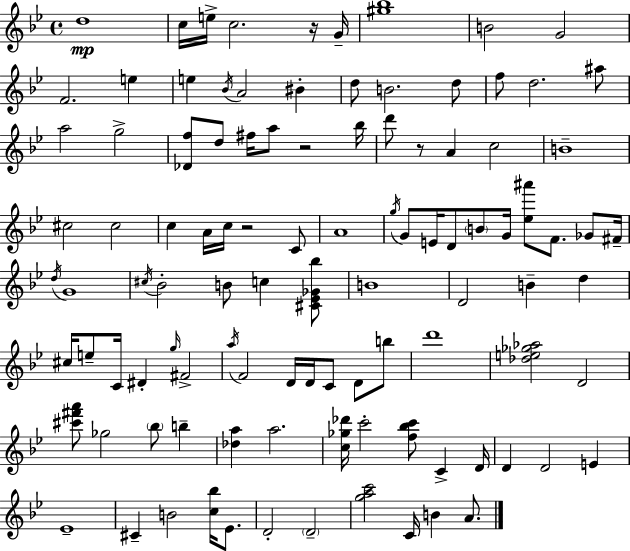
D5/w C5/s E5/s C5/h. R/s G4/s [G#5,Bb5]/w B4/h G4/h F4/h. E5/q E5/q {Bb4/s} A4/h B#4/q D5/e B4/h. D5/e F5/e D5/h. A#5/e A5/h G5/h [Db4,F5]/e D5/e F#5/s A5/e R/h Bb5/s D6/e R/e A4/q C5/h B4/w C#5/h C#5/h C5/q A4/s C5/s R/h C4/e A4/w {G5/s} G4/e E4/s D4/e B4/e G4/s [Eb5,A#6]/e F4/e. Gb4/e F#4/s {D5/s} G4/w {C#5/s} Bb4/h B4/e C5/q [C#4,Eb4,Gb4,Bb5]/e B4/w D4/h B4/q D5/q C#5/s E5/e C4/s D#4/q {G5/s} F#4/h {A5/s} F4/h D4/s D4/s C4/e D4/e B5/e D6/w [Db5,E5,Gb5,Ab5]/h D4/h [C#6,F#6,A6]/e Gb5/h Bb5/e B5/q [Db5,A5]/q A5/h. [C5,Gb5,Db6]/s C6/h [F5,Bb5,C6]/e C4/q D4/s D4/q D4/h E4/q Eb4/w C#4/q B4/h [C5,Bb5]/s Eb4/e. D4/h D4/h [G5,A5,C6]/h C4/s B4/q A4/e.